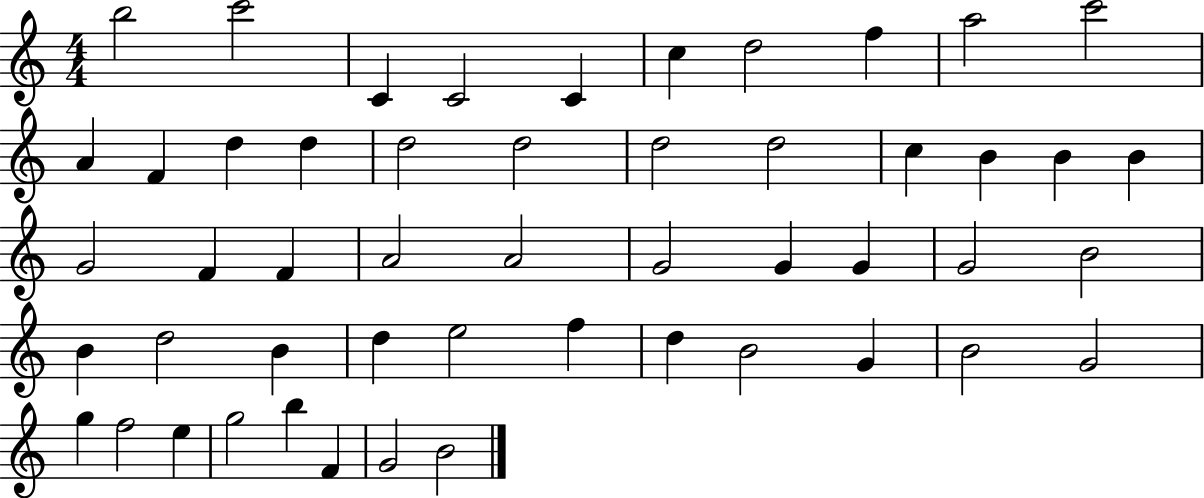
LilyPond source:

{
  \clef treble
  \numericTimeSignature
  \time 4/4
  \key c \major
  b''2 c'''2 | c'4 c'2 c'4 | c''4 d''2 f''4 | a''2 c'''2 | \break a'4 f'4 d''4 d''4 | d''2 d''2 | d''2 d''2 | c''4 b'4 b'4 b'4 | \break g'2 f'4 f'4 | a'2 a'2 | g'2 g'4 g'4 | g'2 b'2 | \break b'4 d''2 b'4 | d''4 e''2 f''4 | d''4 b'2 g'4 | b'2 g'2 | \break g''4 f''2 e''4 | g''2 b''4 f'4 | g'2 b'2 | \bar "|."
}